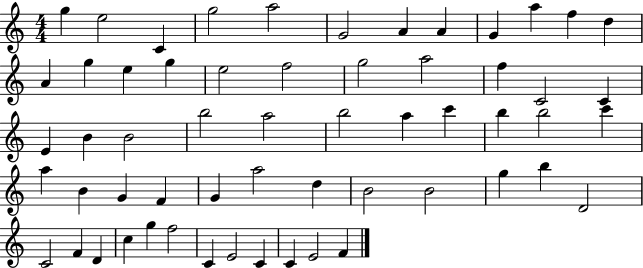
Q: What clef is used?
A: treble